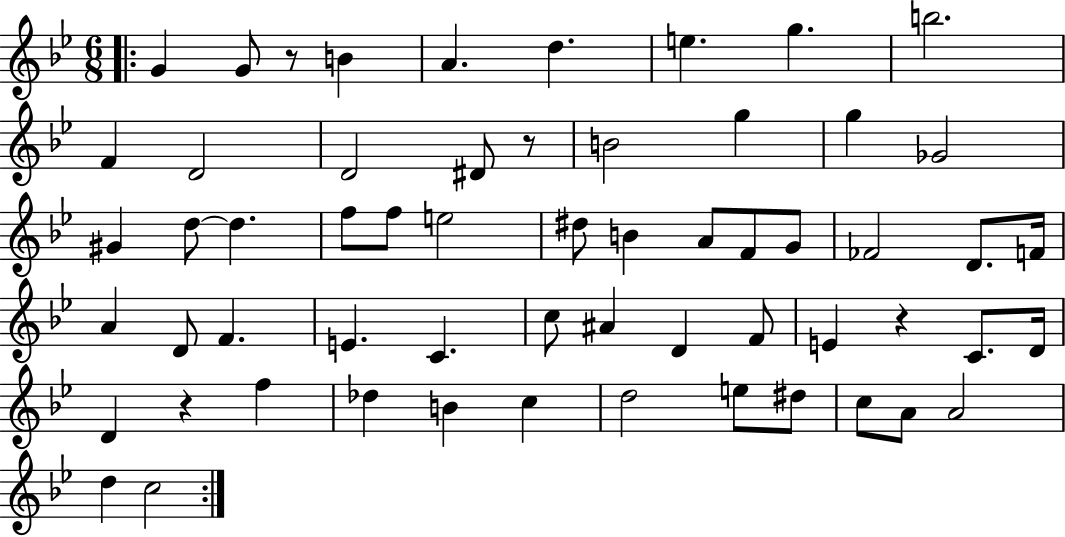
{
  \clef treble
  \numericTimeSignature
  \time 6/8
  \key bes \major
  \repeat volta 2 { \bar ".|:" g'4 g'8 r8 b'4 | a'4. d''4. | e''4. g''4. | b''2. | \break f'4 d'2 | d'2 dis'8 r8 | b'2 g''4 | g''4 ges'2 | \break gis'4 d''8~ d''4. | f''8 f''8 e''2 | dis''8 b'4 a'8 f'8 g'8 | fes'2 d'8. f'16 | \break a'4 d'8 f'4. | e'4. c'4. | c''8 ais'4 d'4 f'8 | e'4 r4 c'8. d'16 | \break d'4 r4 f''4 | des''4 b'4 c''4 | d''2 e''8 dis''8 | c''8 a'8 a'2 | \break d''4 c''2 | }
}